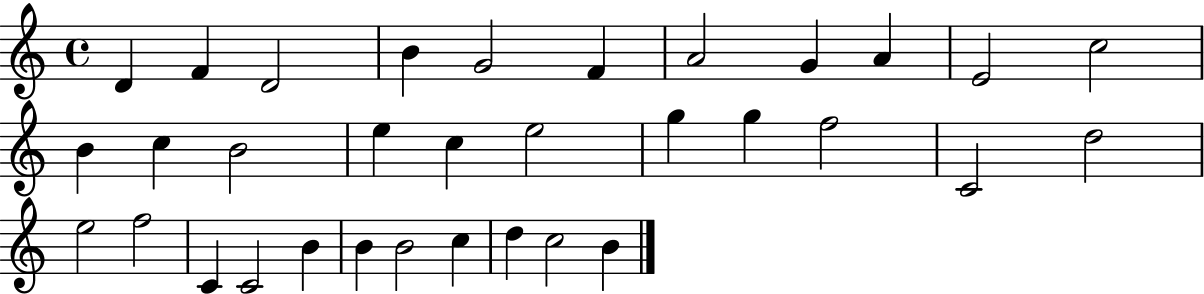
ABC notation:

X:1
T:
M:C
L:1/8
K:C
D2 F2 D4 | B2 G4 F2 | A4 G2 A2 | E4 c4 |
B2 c2 B4 | e2 c2 e4 | g2 g2 f4 | C4 d4 |
e4 f4 | C2 C4 B2 | B2 B4 c2 | d2 c4 B2 |]